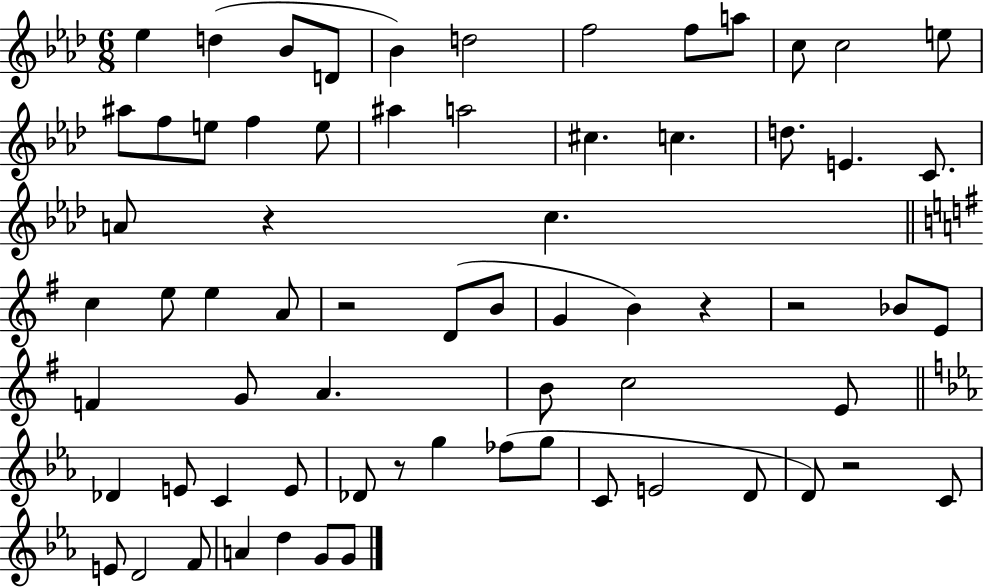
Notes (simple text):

Eb5/q D5/q Bb4/e D4/e Bb4/q D5/h F5/h F5/e A5/e C5/e C5/h E5/e A#5/e F5/e E5/e F5/q E5/e A#5/q A5/h C#5/q. C5/q. D5/e. E4/q. C4/e. A4/e R/q C5/q. C5/q E5/e E5/q A4/e R/h D4/e B4/e G4/q B4/q R/q R/h Bb4/e E4/e F4/q G4/e A4/q. B4/e C5/h E4/e Db4/q E4/e C4/q E4/e Db4/e R/e G5/q Fb5/e G5/e C4/e E4/h D4/e D4/e R/h C4/e E4/e D4/h F4/e A4/q D5/q G4/e G4/e